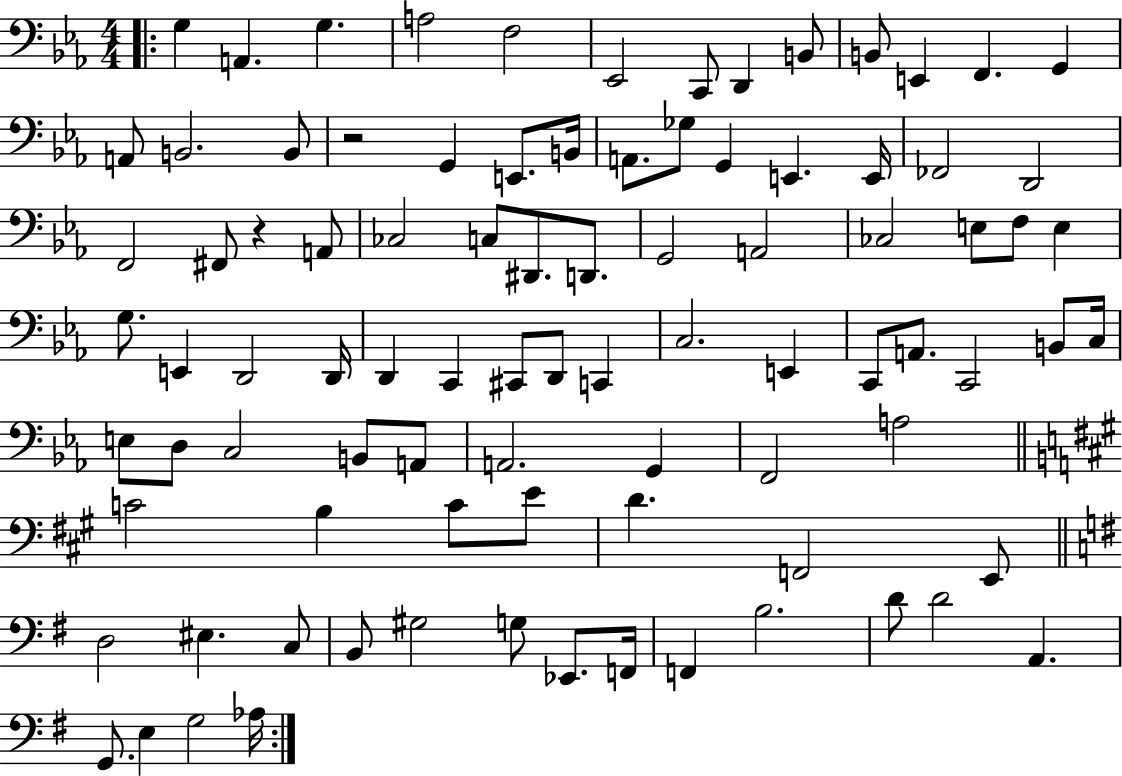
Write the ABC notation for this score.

X:1
T:
M:4/4
L:1/8
K:Eb clef=bass
|: G,2 =A,,3 G,3 | =A,4 F,4 | E,,4 C,, D,,2 =B,, | =B,, =E,,2 F,,3 G,,2 |
=A,, =B,,6 =B,, | z4 G,,2 =E,,3/2 =B,,/2 | =A,,3/2 _G, =G,,2 =E,,3 =E,,/2 | _F,,4 D,,4 |
F,,4 ^F,, z2 =A,, | _C,4 =C, ^D,,3/2 =D,,3/2 | G,,4 =A,,4 | _C,4 =E, F, =E,2 |
G,3/2 =E,,2 D,,4 D,,/2 | D,,2 C,,2 ^C,, D,, =C,,2 | C,6 =E,,2 | C,, =A,,3/2 C,,4 =B,, C,/2 |
=E, D, C,4 =B,, =A,, | =A,,6 G,,2 | F,,4 =A,4 ||
K:A clef=bass
=C4 B,2 =C E | D3 =F,,4 E,, ||
K:G clef=bass
D,4 ^E,3 C, | B,, ^G,4 =G, _E,,3/2 =F,,/2 | =F,,2 B,6 | D D4 A,,3 |
G,,3/2 E,2 G,4 _A,/2 :|